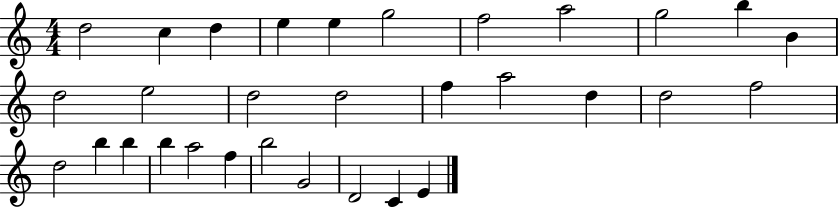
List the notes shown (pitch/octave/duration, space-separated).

D5/h C5/q D5/q E5/q E5/q G5/h F5/h A5/h G5/h B5/q B4/q D5/h E5/h D5/h D5/h F5/q A5/h D5/q D5/h F5/h D5/h B5/q B5/q B5/q A5/h F5/q B5/h G4/h D4/h C4/q E4/q